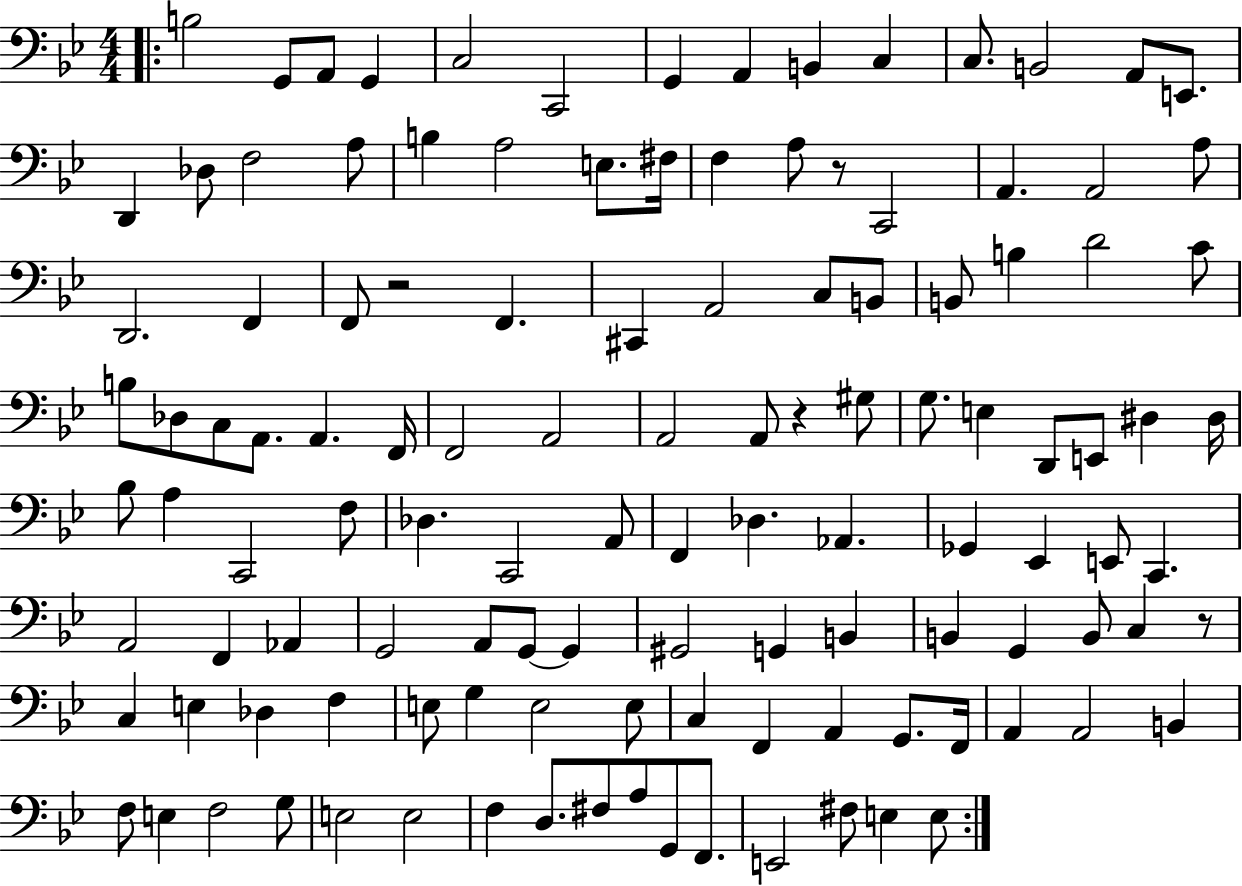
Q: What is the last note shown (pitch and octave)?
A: E3